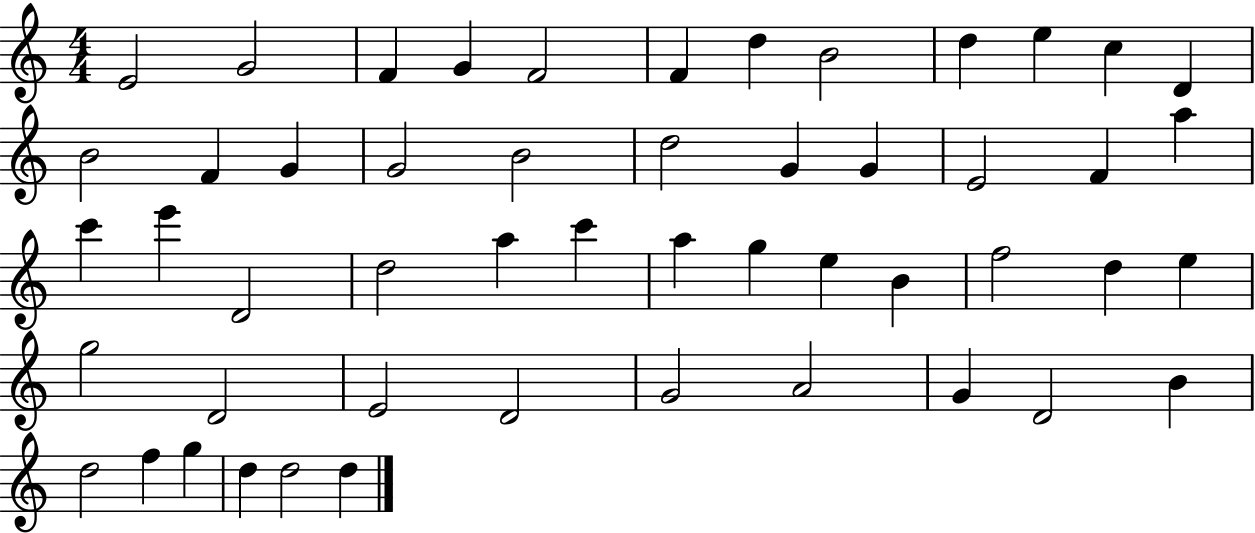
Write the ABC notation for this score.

X:1
T:
M:4/4
L:1/8
K:C
E4 G4 | F2 G2 F4 | F2 d2 B4 | d2 e2 c2 D2 |
B4 F2 G2 | G4 B4 | d4 G2 G2 | E4 F2 a2 |
c'2 e'2 D4 | d4 a2 c'2 | a2 g2 e2 B2 | f4 d2 e2 |
g4 D4 | E4 D4 | G4 A4 | G2 D4 B2 |
d4 f2 g2 | d2 d4 d2 |]